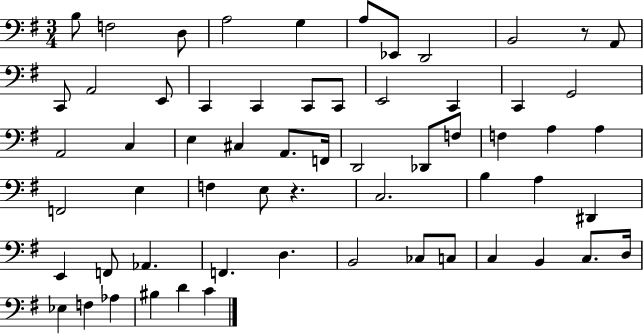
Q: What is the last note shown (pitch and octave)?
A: C4